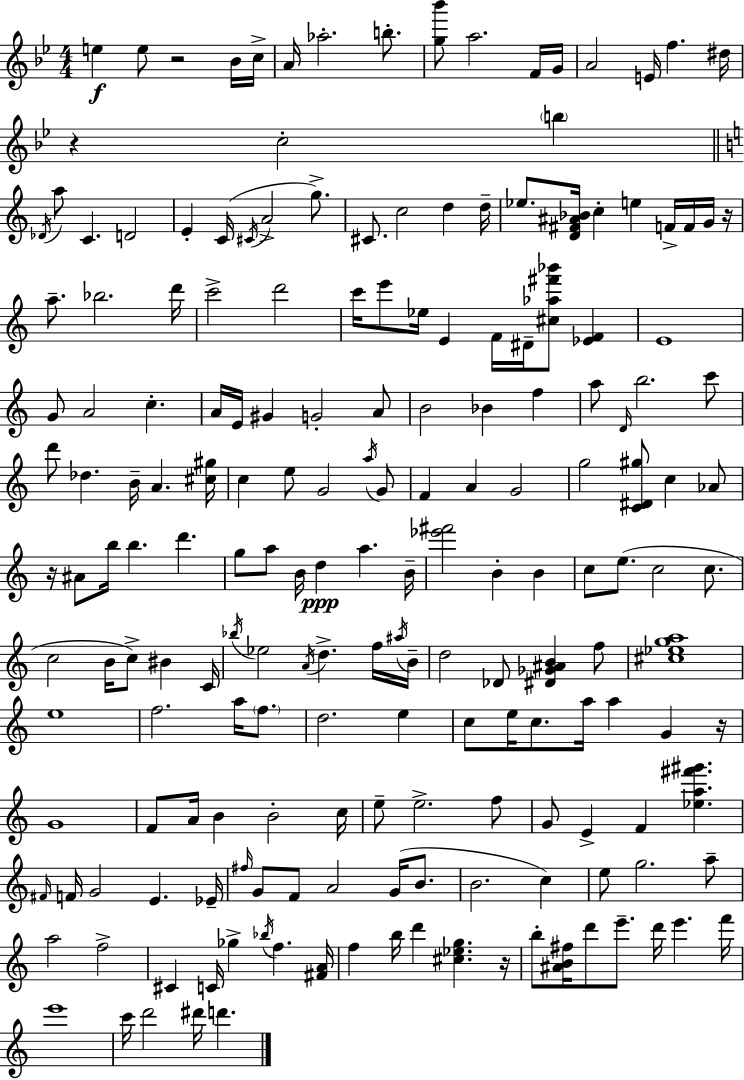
E5/q E5/e R/h Bb4/s C5/s A4/s Ab5/h. B5/e. [G5,Bb6]/e A5/h. F4/s G4/s A4/h E4/s F5/q. D#5/s R/q C5/h B5/q {Db4/s} A5/e C4/q. D4/h E4/q C4/s {C#4/s} A4/h G5/e. C#4/e. C5/h D5/q D5/s Eb5/e. [D4,F#4,A#4,Bb4]/s C5/q E5/q F4/s F4/s G4/s R/s A5/e. Bb5/h. D6/s C6/h D6/h C6/s E6/e Eb5/s E4/q F4/s D#4/s [C#5,Ab5,F#6,Bb6]/e [Eb4,F4]/q E4/w G4/e A4/h C5/q. A4/s E4/s G#4/q G4/h A4/e B4/h Bb4/q F5/q A5/e {D4/s} B5/h. C6/e D6/e Db5/q. B4/s A4/q. [C#5,G#5]/s C5/q E5/e G4/h {A5/s} G4/e F4/q A4/q G4/h G5/h [C4,D#4,G#5]/e C5/q Ab4/e R/s A#4/e B5/s B5/q. D6/q. G5/e A5/e B4/s D5/q A5/q. B4/s [Eb6,F#6]/h B4/q B4/q C5/e E5/e. C5/h C5/e. C5/h B4/s C5/e B#4/q C4/s {Bb5/s} Eb5/h {A4/s} D5/q. F5/s {A#5/s} B4/s D5/h Db4/e [D#4,Gb4,A#4,B4]/q F5/e [C#5,Eb5,G5,A5]/w E5/w F5/h. A5/s F5/e. D5/h. E5/q C5/e E5/s C5/e. A5/s A5/q G4/q R/s G4/w F4/e A4/s B4/q B4/h C5/s E5/e E5/h. F5/e G4/e E4/q F4/q [Eb5,A5,F#6,G#6]/q. {F#4/s} F4/s G4/h E4/q. Eb4/s {F#5/s} G4/e F4/e A4/h G4/s B4/e. B4/h. C5/q E5/e G5/h. A5/e A5/h F5/h C#4/q C4/s Gb5/q {Bb5/s} F5/q. [F#4,A4]/s F5/q B5/s D6/q [C#5,Eb5,G5]/q. R/s B5/e [A#4,B4,F#5]/s D6/e E6/e. D6/s E6/q. F6/s E6/w C6/s D6/h D#6/s D6/q.